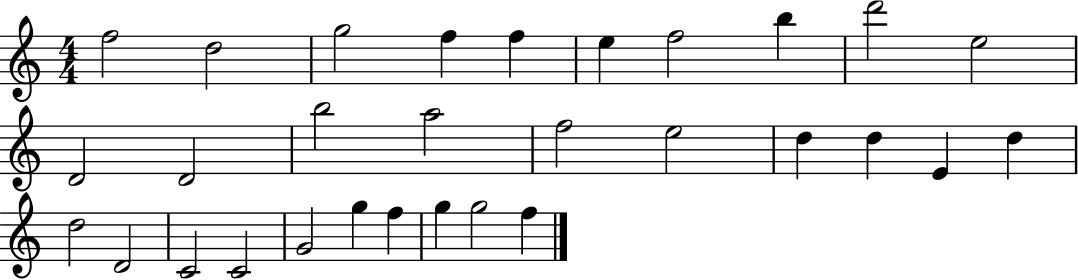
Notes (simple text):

F5/h D5/h G5/h F5/q F5/q E5/q F5/h B5/q D6/h E5/h D4/h D4/h B5/h A5/h F5/h E5/h D5/q D5/q E4/q D5/q D5/h D4/h C4/h C4/h G4/h G5/q F5/q G5/q G5/h F5/q